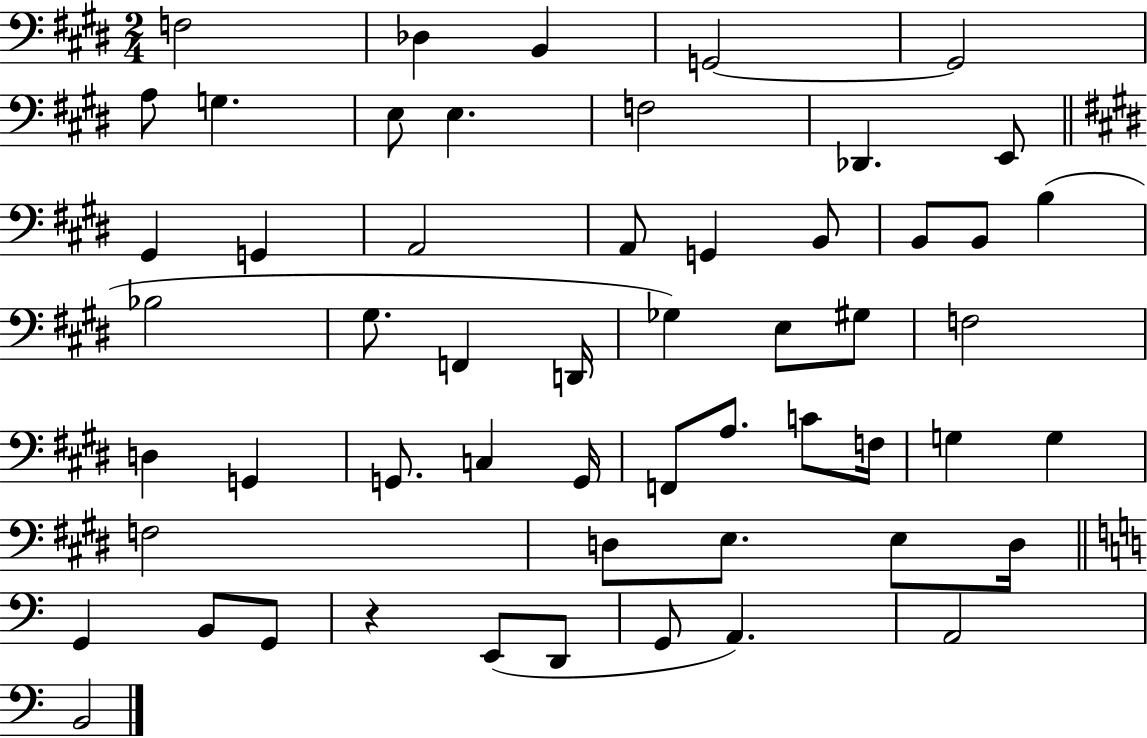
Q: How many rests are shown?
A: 1